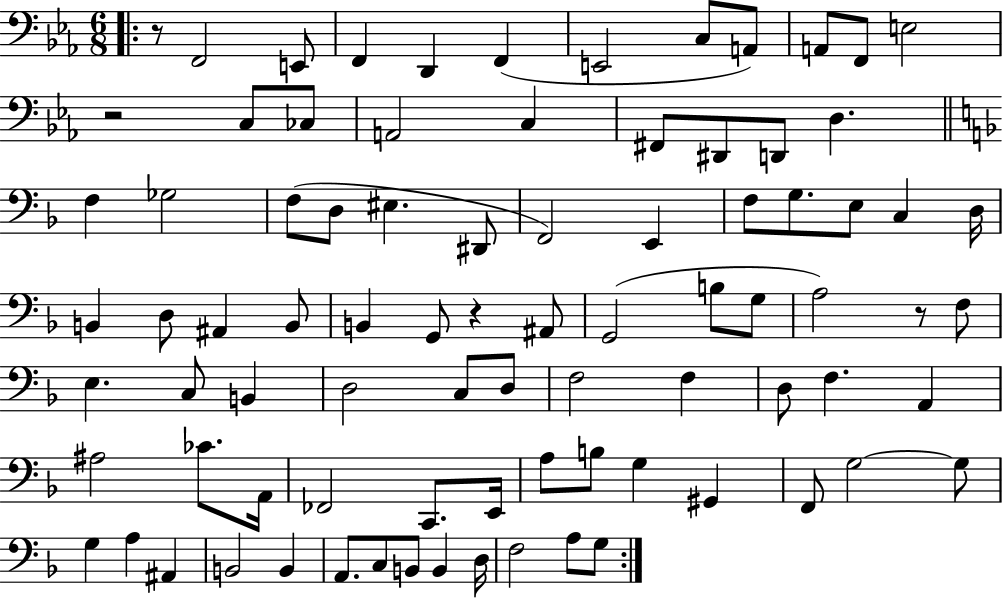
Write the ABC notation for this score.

X:1
T:
M:6/8
L:1/8
K:Eb clef=bass
|: z F,,4 =E,, | F,,2 D,,2 (F,,2 | =E,,4 C, =A,,) | =A,, F,, =E,4 |
z4 C, _C, | =A,,4 C,2 | ^F,, ^D,, =D,, =D,3 ||
K:F clef=bass
F,2 _G,4 | (F, D, ^E,3 ^D,, | F,,4) E,,2 | F, G,3/2 E, C,2 D,/2 |
=B,,2 D, ^A,,2 =B,, | =B,,2 G,, z2 ^A,, | (G,,4 =B, G, | A,4) z F, |
E,3 C, =B,,2 | D,4 C, D, | F,4 F,2 | D, F,3 A,,2 |
^A,4 _C3/2 =A,,/2 | _F,,4 C,,3/2 E,,/2 | A, =B, G,2 ^G,,2 | F,, G,4- G, |
G,2 A,2 ^A,,2 | =B,,4 =B,,2 | A,,3/2 C, =B,, =B,,2 D,/2 | F,4 A, G, :|